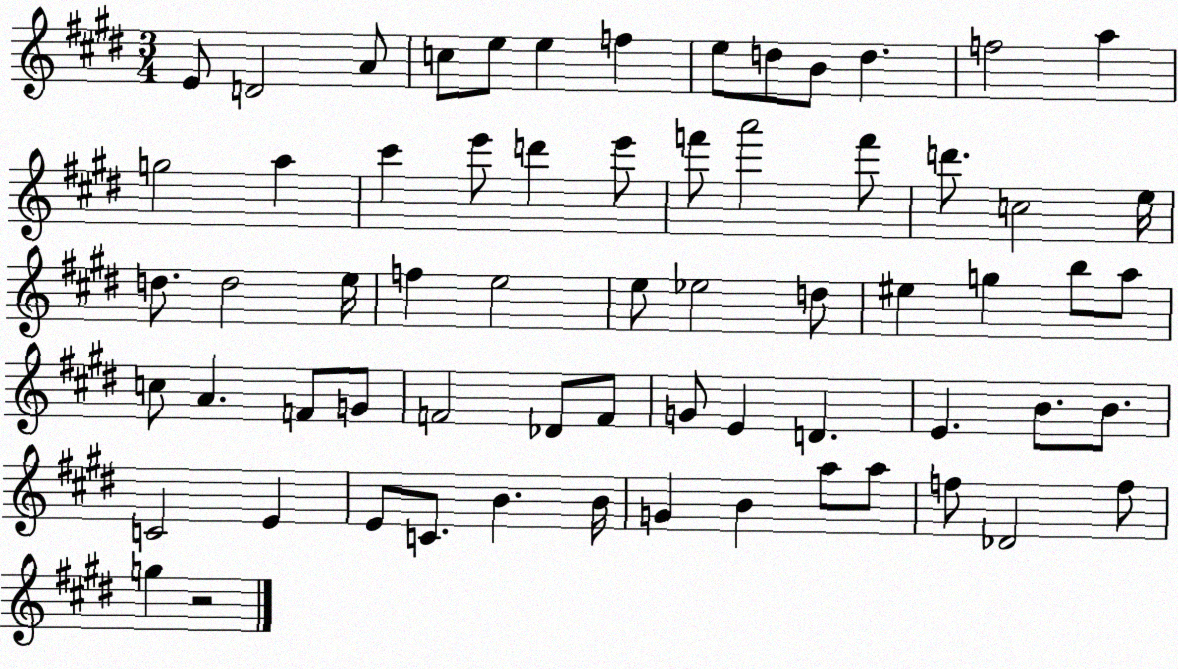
X:1
T:
M:3/4
L:1/8
K:E
E =D4 A | =c e e2 =f2 | e =d B =d3 | =f4 a2 |
=g4 a2 | c'2 e' =d'2 e' | =f' a'4 =f' | =d'3/2 =c4 e/2 |
=d3/2 =d4 e/2 | =f2 e4 | e _e4 =d | ^e2 =g2 b a |
=c A3 =F =G | =F4 _D =F | =G E2 =D3 | E3 B3/2 B3/2 |
=C4 E2 | E =C3/2 B3 B/2 | =G2 B2 a a | =f _D4 =f |
=g2 z4 |]